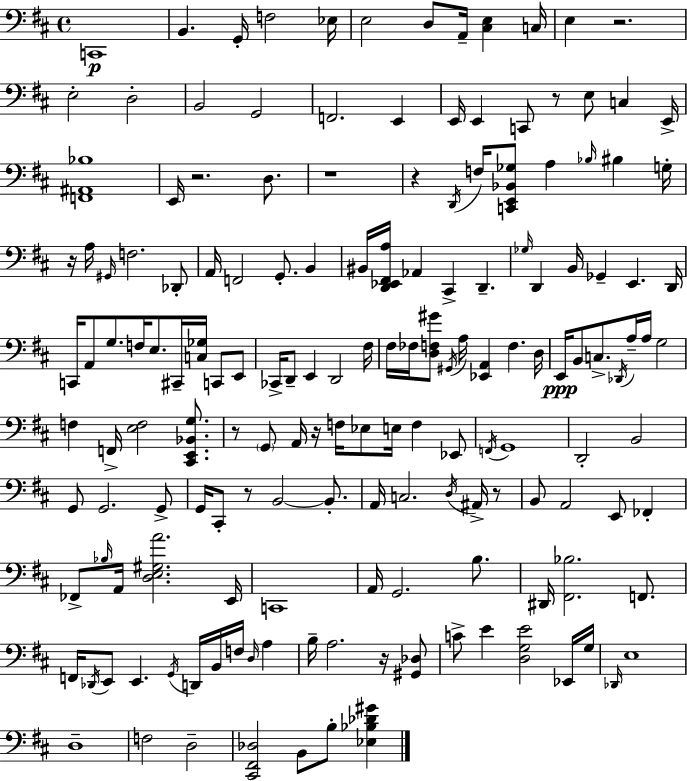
X:1
T:
M:C
L:1/8
K:D clef=bass
!p!=C,,8 | B,,3 .G,,/2 =F,4 _E,/2 | E,4 D, !tenuto!A,,/2 [C,E,]2 =C,/2 | E,2 z6 |
.E,4 .D,4 | B,,4 G,,4 | =F,,6 E,,2 | E,,/2 E,,2 =C,, z E, =C,2 !accent!E,,/2 |
[=F,,^A,,_B,]8 | E,,/2 z6 D,3/2 | z8 | z2 {/D,,/2} =F,/2 [=C,,E,,_B,,_G,] A,2 {_B,/2} ^B,2 .=G,/2 |
z/2 A,/2 {^G,,/2} =F,6 ._D,, | A,,/2 =F,,4 .G,,3/2 B,,2 | ^B,,/2 [D,,_E,,F,,A,]/2 _A,,2 !accent!C,,2 !tenuto!D,,3 | {_G,/2} D,,2 B,,/2 !tenuto!_G,,2 E,,3 D,,/2 |
=C,,/2 A,, G,3/2 =F,/2 E,3/2 !tenuto!^C,,/2 [=C,_G,]/2 =C,, E,, | !accent!_C,,/2 !tenuto!D,, E,,2 D,,4 F,/2 | F,/2 _F,/2 [D,=F,^G] {/^G,,/2} A,/2 [_E,,A,,]2 =F,3 D,/2 | !ppp!E,,/2 B,, !accent!=C,3/2 {/_D,,/2} !tenuto!A,/2 A,/2 G,4 |
=F,2 !accent!=F,,/2 [E,=F,]4 [C,,E,,_B,,G,]3/2 | z G,, A,,/2 z/2 =F,/2 _E, =E,/2 =F,2 _E,, | {/=F,,/2} G,,8 | .D,,4 B,,4 |
G,, G,,6 !accent!G,, | G,,/2 .C,, z B,,4- .B,,3/2 | A,,/2 =C,6 {/D,/2} !accent!^A,,/2 z | B,, A,,4 E,, ._F,,2 |
!accent!_F,, {_B,/2} A,,/2 [D,E,^G,A]6 E,,/2 | =C,,8 | A,,/2 G,,6 B,3/2 | ^D,,/2 [F,,_B,]6 =F,,3/2 |
=F,,/2 {/_D,,/2} E,, E,,3 {/G,,/2} =D,,/2 B,,/2 =F,/2 {=D,/2} A,2 | !tenuto!B,/2 A,6 z/2 [^G,,_D,] | !accent!=C E2 [D,G,E]4 _E,,/2 G,/2 | {_D,,/2} E,8 |
!tenuto!D,8 | =F,4 !tenuto!D,4 | [C,,F,,_D,]4 B,, .B, [_E,_B,_D^G]2 |]